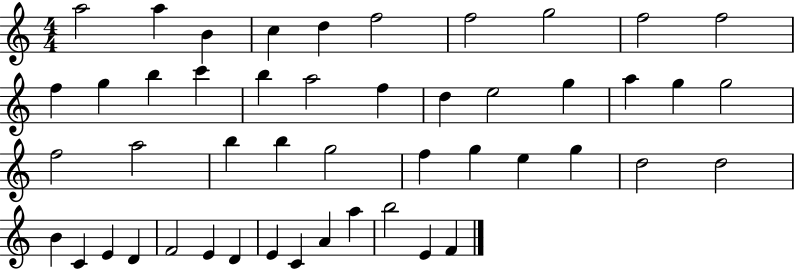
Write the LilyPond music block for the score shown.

{
  \clef treble
  \numericTimeSignature
  \time 4/4
  \key c \major
  a''2 a''4 b'4 | c''4 d''4 f''2 | f''2 g''2 | f''2 f''2 | \break f''4 g''4 b''4 c'''4 | b''4 a''2 f''4 | d''4 e''2 g''4 | a''4 g''4 g''2 | \break f''2 a''2 | b''4 b''4 g''2 | f''4 g''4 e''4 g''4 | d''2 d''2 | \break b'4 c'4 e'4 d'4 | f'2 e'4 d'4 | e'4 c'4 a'4 a''4 | b''2 e'4 f'4 | \break \bar "|."
}